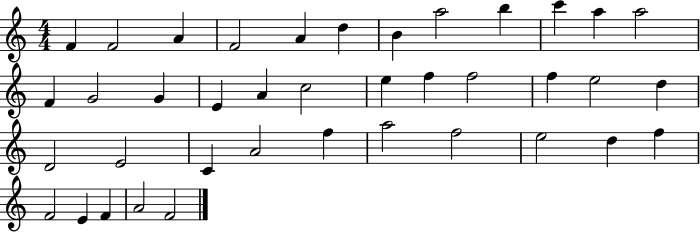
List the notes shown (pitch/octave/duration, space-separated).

F4/q F4/h A4/q F4/h A4/q D5/q B4/q A5/h B5/q C6/q A5/q A5/h F4/q G4/h G4/q E4/q A4/q C5/h E5/q F5/q F5/h F5/q E5/h D5/q D4/h E4/h C4/q A4/h F5/q A5/h F5/h E5/h D5/q F5/q F4/h E4/q F4/q A4/h F4/h